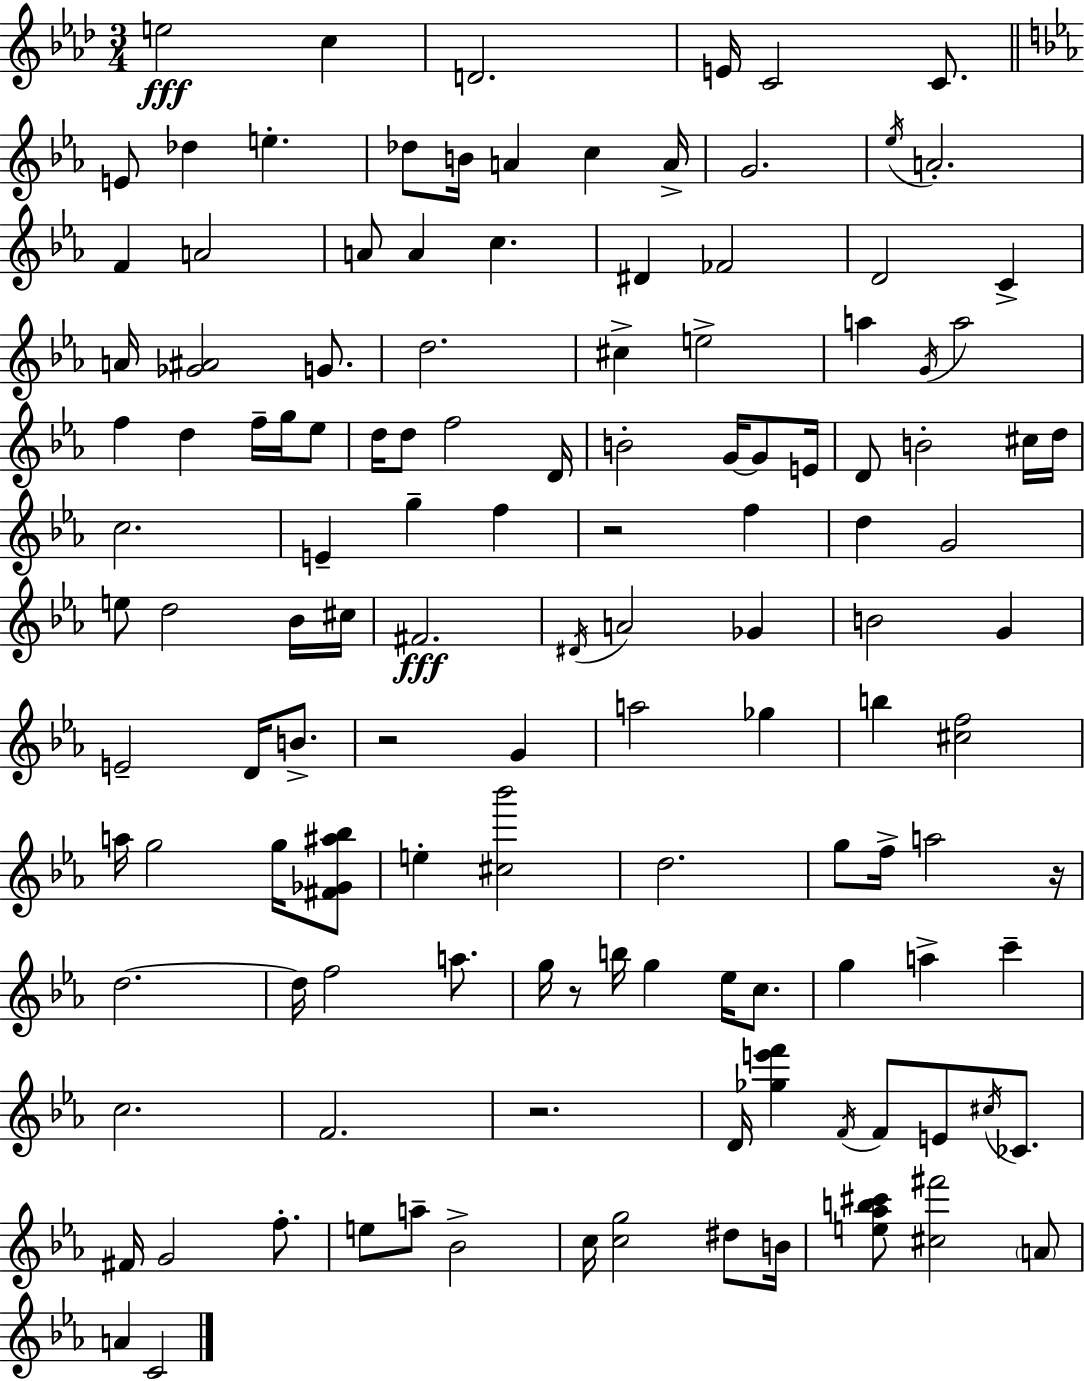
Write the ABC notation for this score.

X:1
T:
M:3/4
L:1/8
K:Fm
!fff!=e4 c2 | =D6 | =E/2 C4 C3/2 ||
K:Cm
=E _d2 .=e3 | _d =B/2 =A2 c2 !accent!=A/2 | G6 | {/e/2} .=A6 |
F2 =A4 | =A =A2 c3 | ^D2 _F4 | D4 !accent!C2 |
=A/2 [_G^A]4 =G3/2 | d6 | !accent!^c2 !accent!=e4 | =a2 {/G/2} =a4 |
f2 d2 !tenuto!f/2 g/2 e | d/2 d f4 D/2 | .=B4 G/2- G =E/2 | D .=B4 ^c/2 d/2 |
c6 | !tenuto!=E2 !tenuto!g2 f2 | z4 f2 | d2 G4 |
=e d4 B/2 ^c/2 | !fff!^F6 | {/^D/2} =A4 _G2 | =B4 G2 |
!tenuto!=E4 D/2 !accent!=B3/2 | z4 G2 | =a4 _g2 | =b2 [^cf]4 |
=a/2 g4 g/2 [^F_G^ab] | .=e2 [^cb']4 | d6 | g !accent!f/2 =a4 z/2 |
d6- | d/2 f4 =a3/2 | g/2 z =b/2 g2 e/2 c3/2 | g2 !accent!=a2 !tenuto!c'2 |
c6 | F6 | z6 | D/2 [_g=e'f']2 {/F/2} F =E {/^c/2} _C3/2 |
^F/2 G4 .=f3/2 | =e !tenuto!=a !accent!B4 | c/2 [cg]4 ^d =B/2 | [=ea=b^c'] [^c^f']4 =A |
=A2 C4 |]